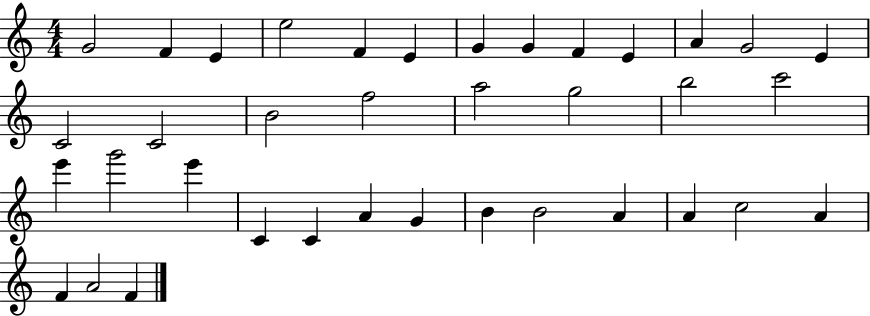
{
  \clef treble
  \numericTimeSignature
  \time 4/4
  \key c \major
  g'2 f'4 e'4 | e''2 f'4 e'4 | g'4 g'4 f'4 e'4 | a'4 g'2 e'4 | \break c'2 c'2 | b'2 f''2 | a''2 g''2 | b''2 c'''2 | \break e'''4 g'''2 e'''4 | c'4 c'4 a'4 g'4 | b'4 b'2 a'4 | a'4 c''2 a'4 | \break f'4 a'2 f'4 | \bar "|."
}